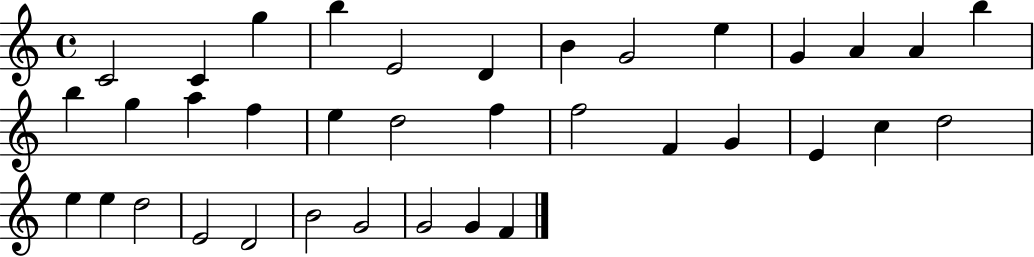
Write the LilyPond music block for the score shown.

{
  \clef treble
  \time 4/4
  \defaultTimeSignature
  \key c \major
  c'2 c'4 g''4 | b''4 e'2 d'4 | b'4 g'2 e''4 | g'4 a'4 a'4 b''4 | \break b''4 g''4 a''4 f''4 | e''4 d''2 f''4 | f''2 f'4 g'4 | e'4 c''4 d''2 | \break e''4 e''4 d''2 | e'2 d'2 | b'2 g'2 | g'2 g'4 f'4 | \break \bar "|."
}